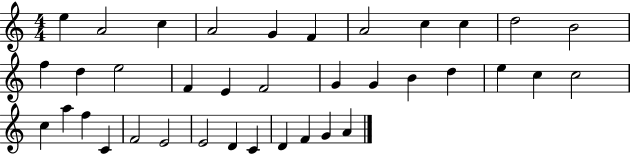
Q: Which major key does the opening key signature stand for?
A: C major